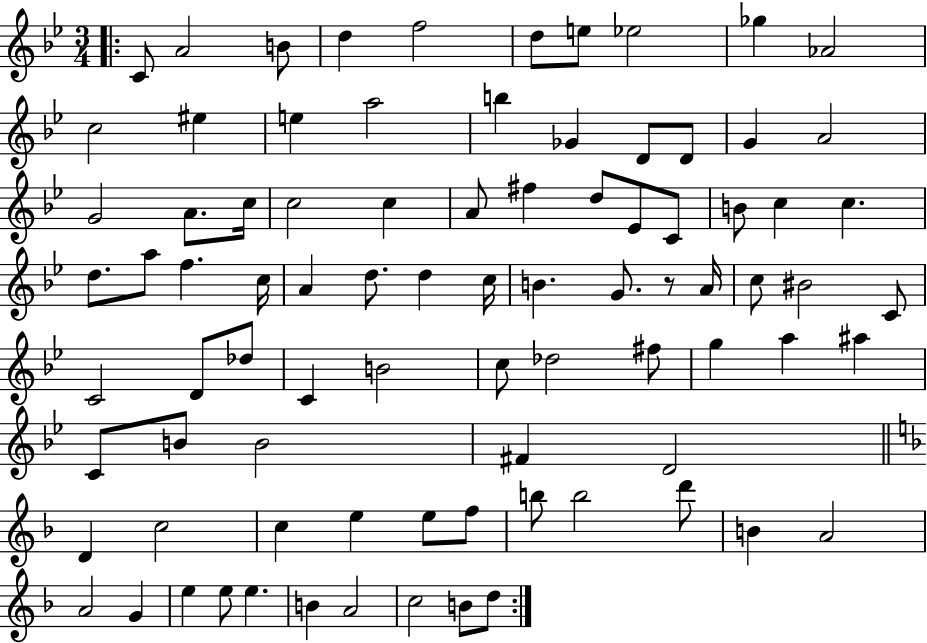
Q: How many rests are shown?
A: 1